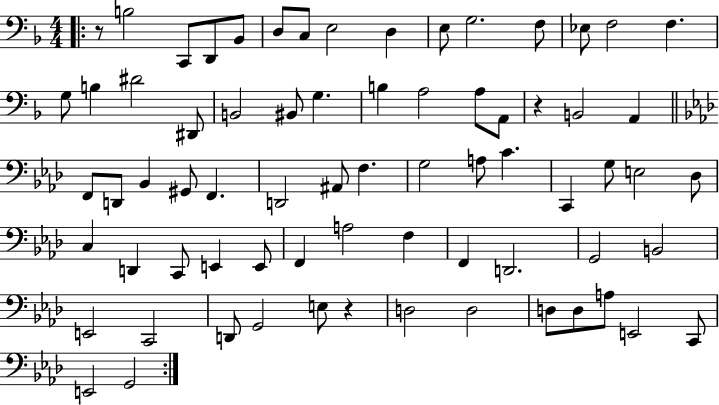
R/e B3/h C2/e D2/e Bb2/e D3/e C3/e E3/h D3/q E3/e G3/h. F3/e Eb3/e F3/h F3/q. G3/e B3/q D#4/h D#2/e B2/h B#2/e G3/q. B3/q A3/h A3/e A2/e R/q B2/h A2/q F2/e D2/e Bb2/q G#2/e F2/q. D2/h A#2/e F3/q. G3/h A3/e C4/q. C2/q G3/e E3/h Db3/e C3/q D2/q C2/e E2/q E2/e F2/q A3/h F3/q F2/q D2/h. G2/h B2/h E2/h C2/h D2/e G2/h E3/e R/q D3/h D3/h D3/e D3/e A3/e E2/h C2/e E2/h G2/h